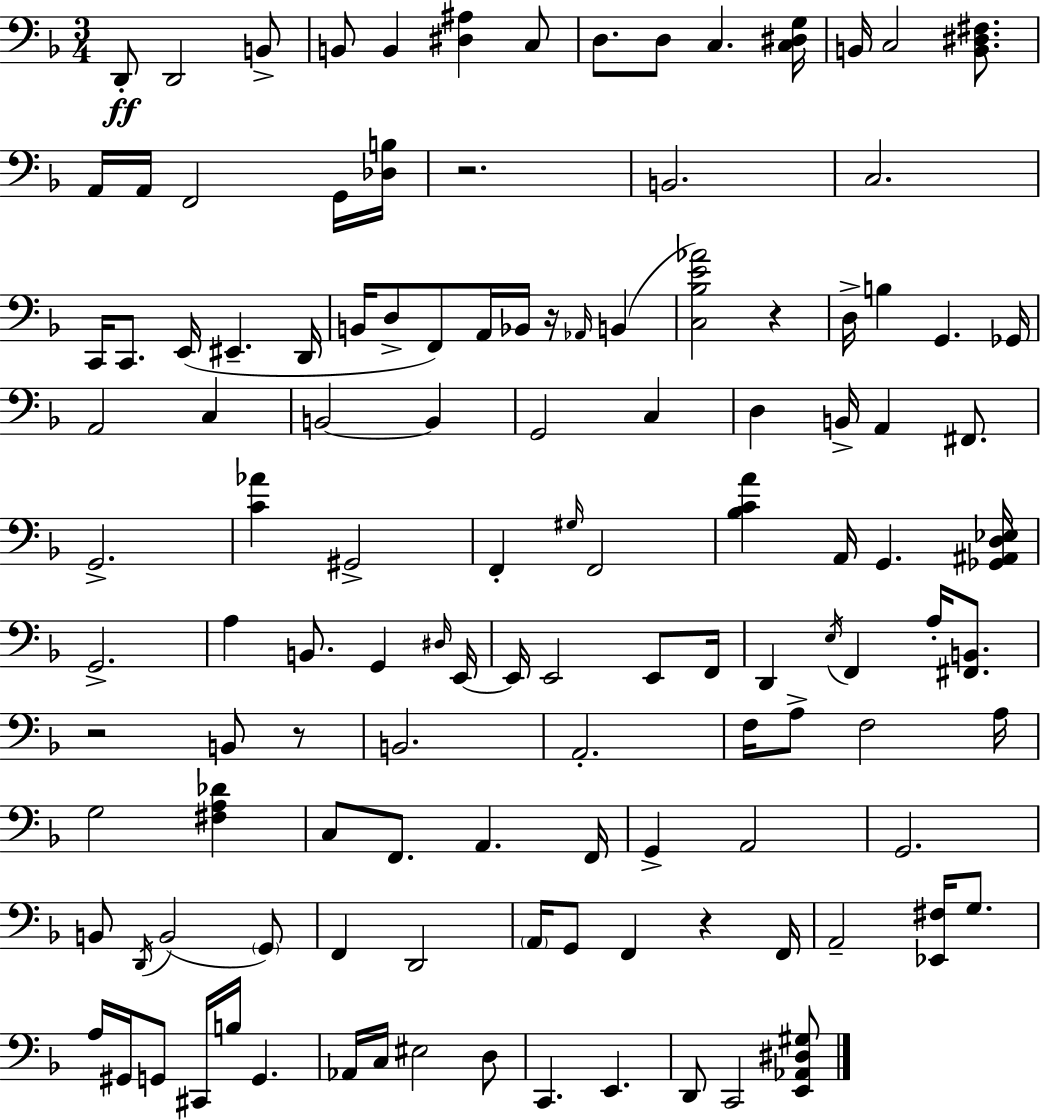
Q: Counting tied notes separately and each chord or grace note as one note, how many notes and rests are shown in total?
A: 123